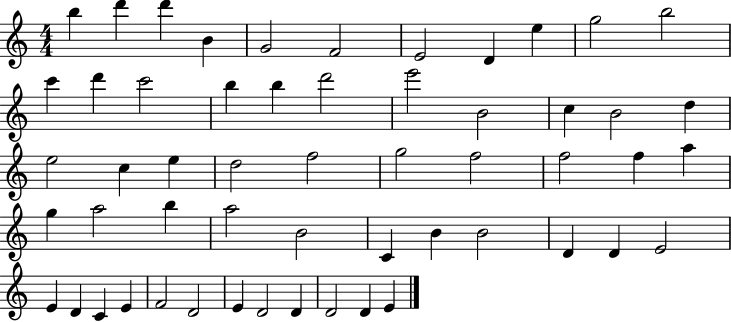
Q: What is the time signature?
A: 4/4